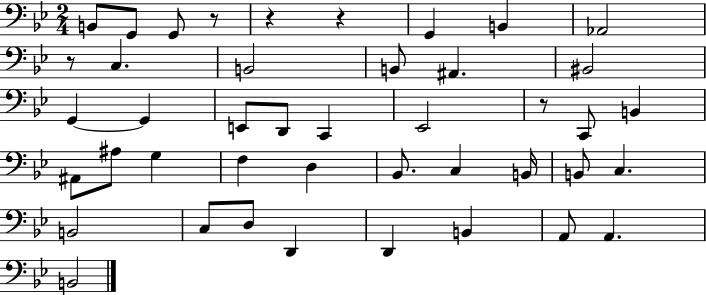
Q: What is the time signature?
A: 2/4